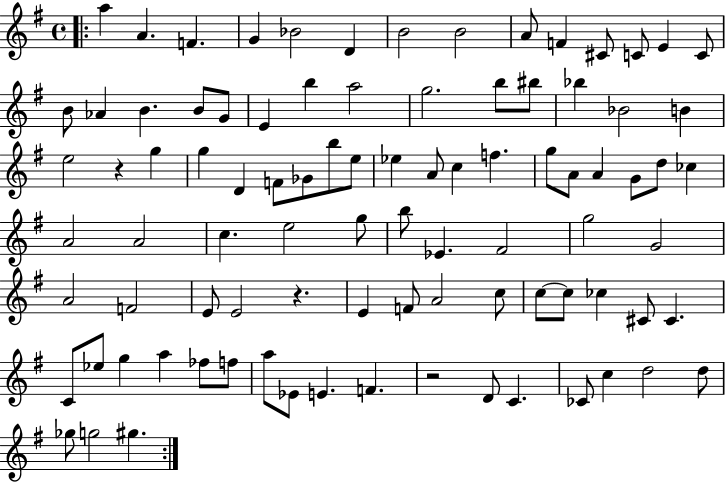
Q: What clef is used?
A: treble